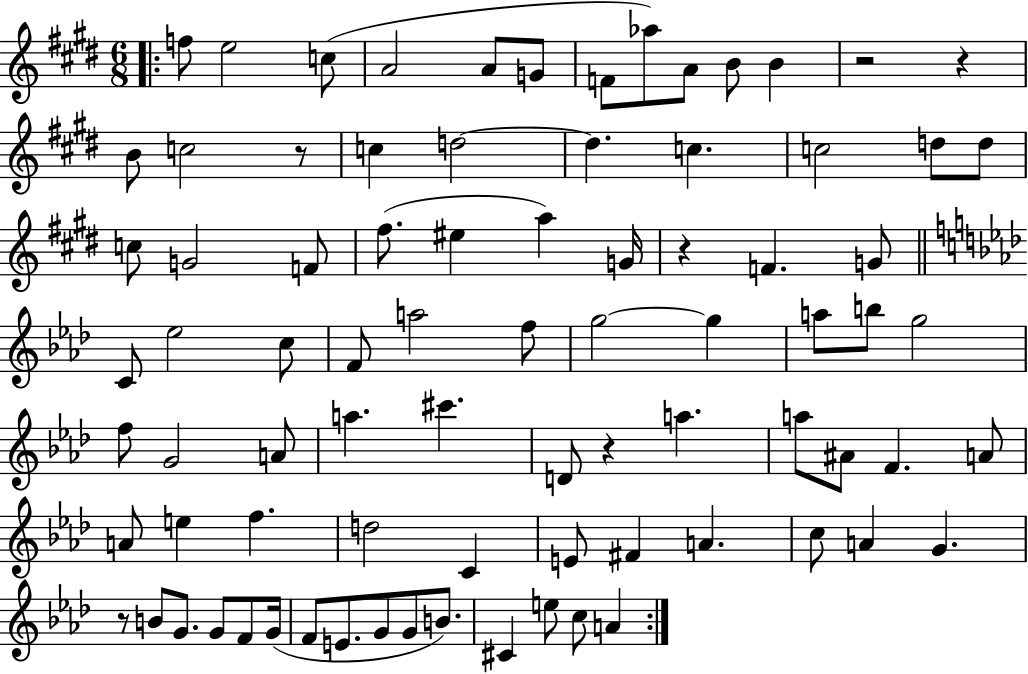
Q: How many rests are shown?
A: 6